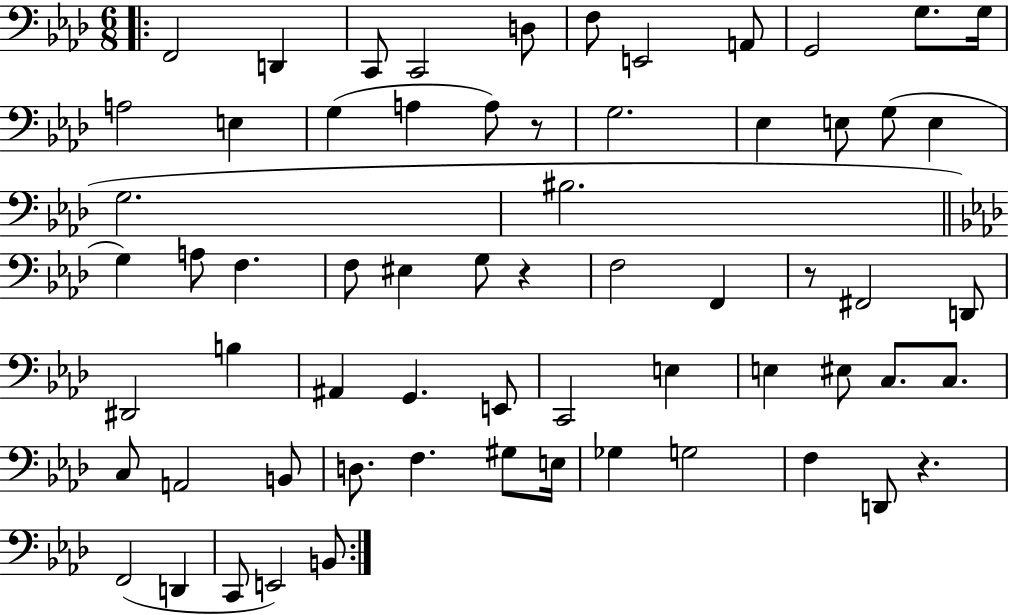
{
  \clef bass
  \numericTimeSignature
  \time 6/8
  \key aes \major
  \repeat volta 2 { \bar ".|:" f,2 d,4 | c,8 c,2 d8 | f8 e,2 a,8 | g,2 g8. g16 | \break a2 e4 | g4( a4 a8) r8 | g2. | ees4 e8 g8( e4 | \break g2. | bis2. | \bar "||" \break \key aes \major g4) a8 f4. | f8 eis4 g8 r4 | f2 f,4 | r8 fis,2 d,8 | \break dis,2 b4 | ais,4 g,4. e,8 | c,2 e4 | e4 eis8 c8. c8. | \break c8 a,2 b,8 | d8. f4. gis8 e16 | ges4 g2 | f4 d,8 r4. | \break f,2( d,4 | c,8 e,2) b,8 | }
}